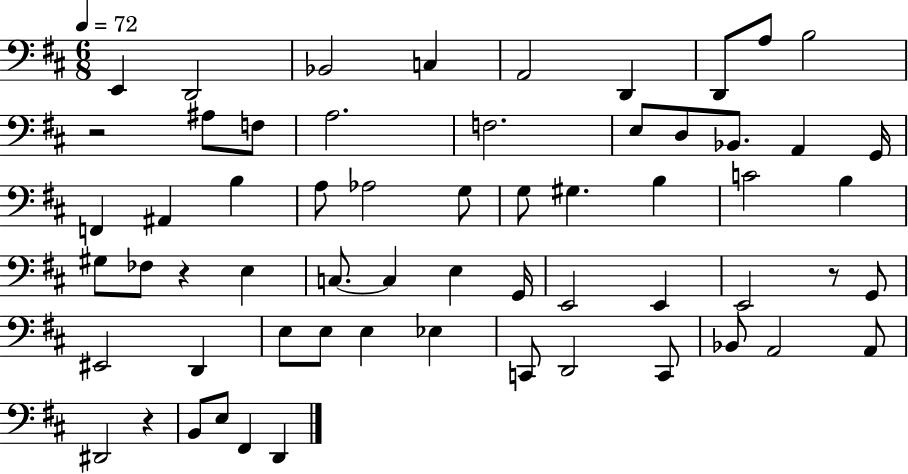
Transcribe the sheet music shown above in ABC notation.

X:1
T:
M:6/8
L:1/8
Q:1/4=72
K:D clef=bass
E,,2 D,,4 | _B,,4 =C,2 | A,,4 D,,2 | D,, A, B,4 |
z4 ^A, =F, | A,6 | =F,6 | E, D, _B,,3/2 A,,2 G,,/2 |
=F,,2 ^A,,2 B,2 | A, _A,4 G, | G, ^G,3 B,2 | =C4 B,2 |
^G, _F, z2 E,2 | =C,3/2- =C,2 E,2 G,,/2 | E,,4 E,,2 | E,,4 z G,, |
^E,,4 D,,2 | E, E, E,2 _E,2 | =C,, D,,4 =C,, | _B,, A,,4 A,, |
^D,,4 z2 | B,, E, F,,2 D,,2 |]